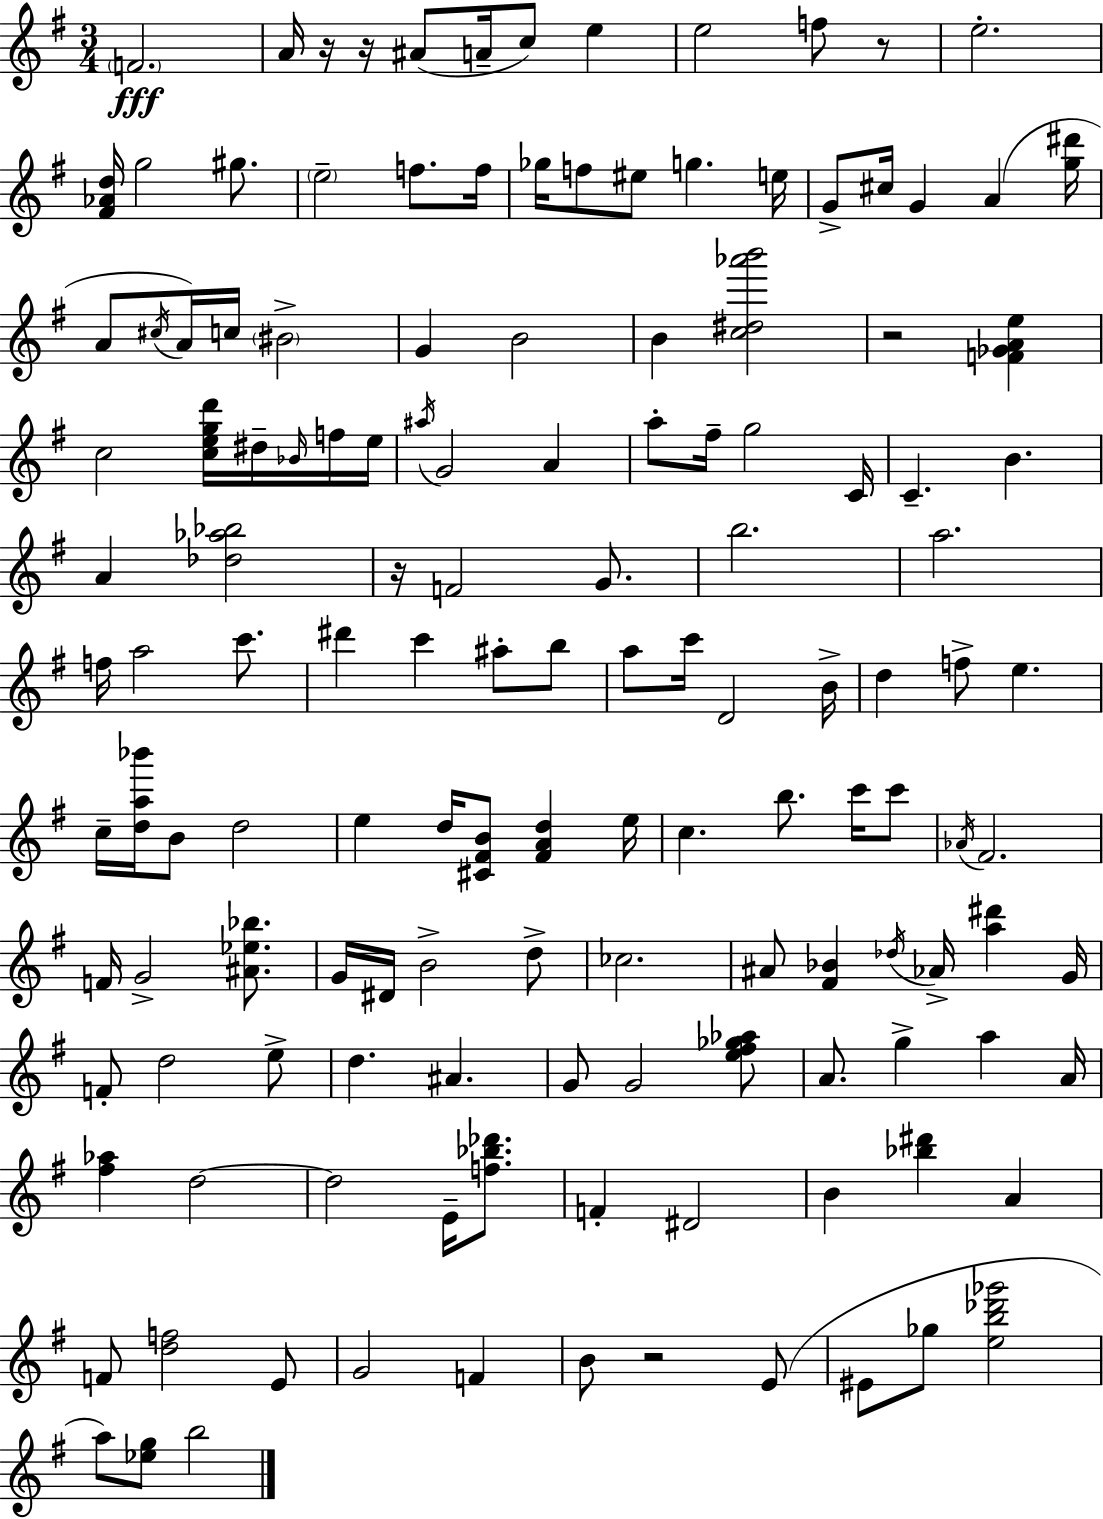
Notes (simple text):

F4/h. A4/s R/s R/s A#4/e A4/s C5/e E5/q E5/h F5/e R/e E5/h. [F#4,Ab4,D5]/s G5/h G#5/e. E5/h F5/e. F5/s Gb5/s F5/e E#5/e G5/q. E5/s G4/e C#5/s G4/q A4/q [G5,D#6]/s A4/e {C#5/s} A4/s C5/s B#4/h G4/q B4/h B4/q [C5,D#5,Ab6,B6]/h R/h [F4,Gb4,A4,E5]/q C5/h [C5,E5,G5,D6]/s D#5/s {Bb4/s} F5/s E5/s {A#5/s} G4/h A4/q A5/e F#5/s G5/h C4/s C4/q. B4/q. A4/q [Db5,Ab5,Bb5]/h R/s F4/h G4/e. B5/h. A5/h. F5/s A5/h C6/e. D#6/q C6/q A#5/e B5/e A5/e C6/s D4/h B4/s D5/q F5/e E5/q. C5/s [D5,A5,Bb6]/s B4/e D5/h E5/q D5/s [C#4,F#4,B4]/e [F#4,A4,D5]/q E5/s C5/q. B5/e. C6/s C6/e {Ab4/s} F#4/h. F4/s G4/h [A#4,Eb5,Bb5]/e. G4/s D#4/s B4/h D5/e Cb5/h. A#4/e [F#4,Bb4]/q {Db5/s} Ab4/s [A5,D#6]/q G4/s F4/e D5/h E5/e D5/q. A#4/q. G4/e G4/h [E5,F#5,Gb5,Ab5]/e A4/e. G5/q A5/q A4/s [F#5,Ab5]/q D5/h D5/h E4/s [F5,Bb5,Db6]/e. F4/q D#4/h B4/q [Bb5,D#6]/q A4/q F4/e [D5,F5]/h E4/e G4/h F4/q B4/e R/h E4/e E#4/e Gb5/e [E5,B5,Db6,Gb6]/h A5/e [Eb5,G5]/e B5/h